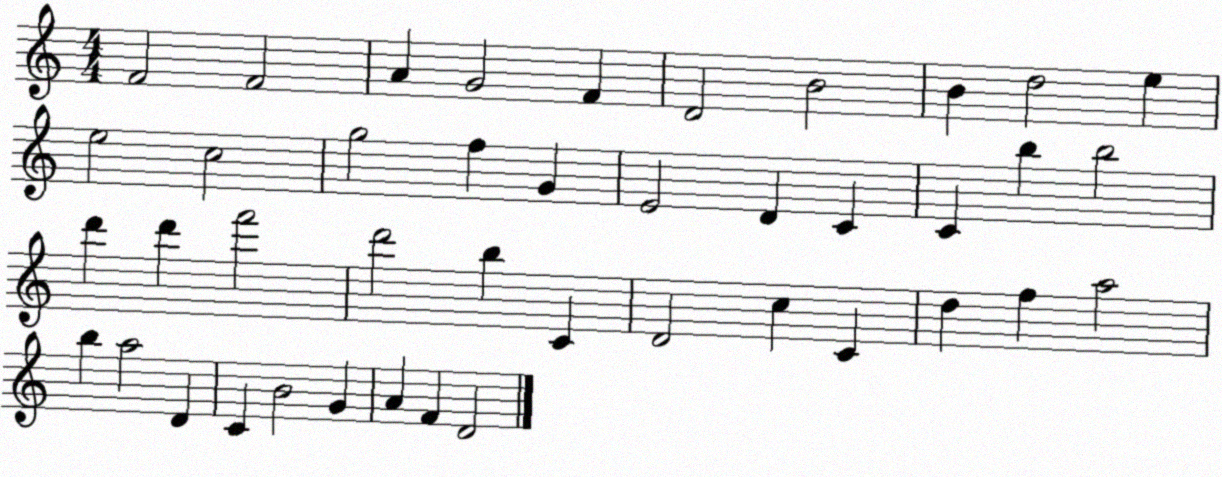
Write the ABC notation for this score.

X:1
T:
M:4/4
L:1/8
K:C
F4 F4 | A2 G4 F2 | D4 B4 | B2 d4 e2 |
e4 c4 | g4 f2 G2 | E4 D2 C2 | C2 b2 b4 |
d'2 d'2 f'4 | d'4 b2 C2 | D4 c2 C2 | d2 f2 a4 |
b2 a4 D2 | C2 B4 G2 | A2 F2 D4 |]